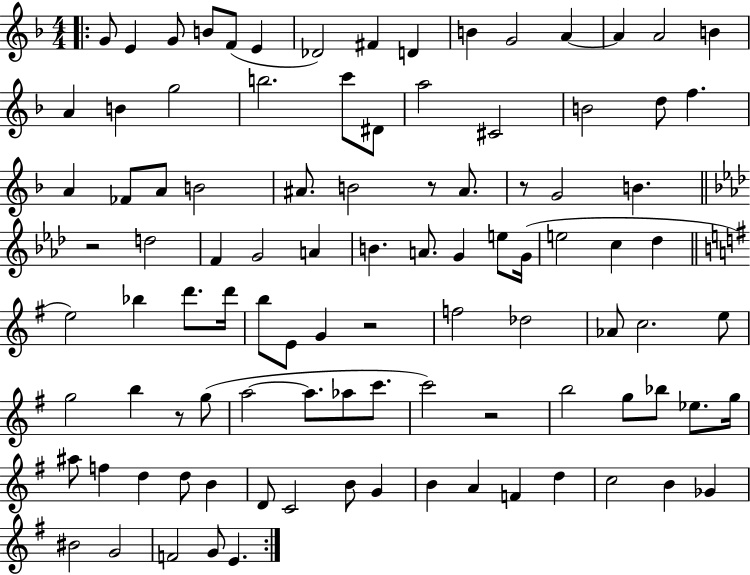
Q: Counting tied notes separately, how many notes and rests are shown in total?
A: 99